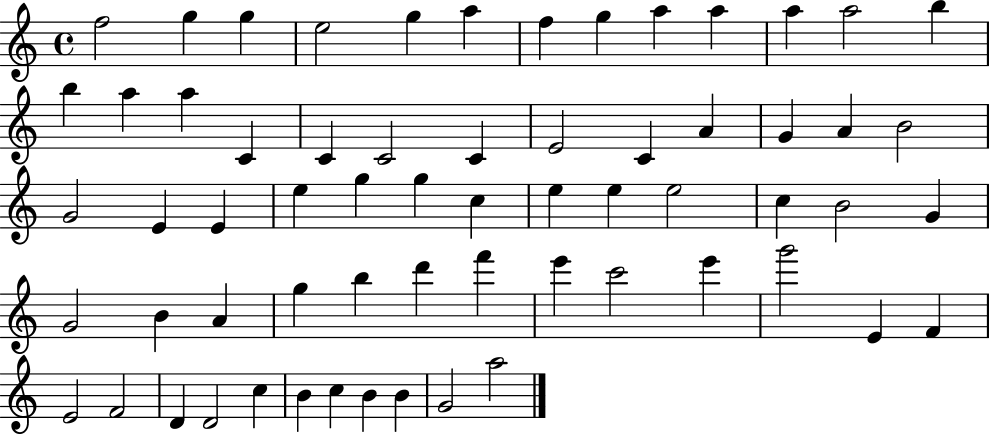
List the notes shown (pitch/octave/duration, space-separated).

F5/h G5/q G5/q E5/h G5/q A5/q F5/q G5/q A5/q A5/q A5/q A5/h B5/q B5/q A5/q A5/q C4/q C4/q C4/h C4/q E4/h C4/q A4/q G4/q A4/q B4/h G4/h E4/q E4/q E5/q G5/q G5/q C5/q E5/q E5/q E5/h C5/q B4/h G4/q G4/h B4/q A4/q G5/q B5/q D6/q F6/q E6/q C6/h E6/q G6/h E4/q F4/q E4/h F4/h D4/q D4/h C5/q B4/q C5/q B4/q B4/q G4/h A5/h